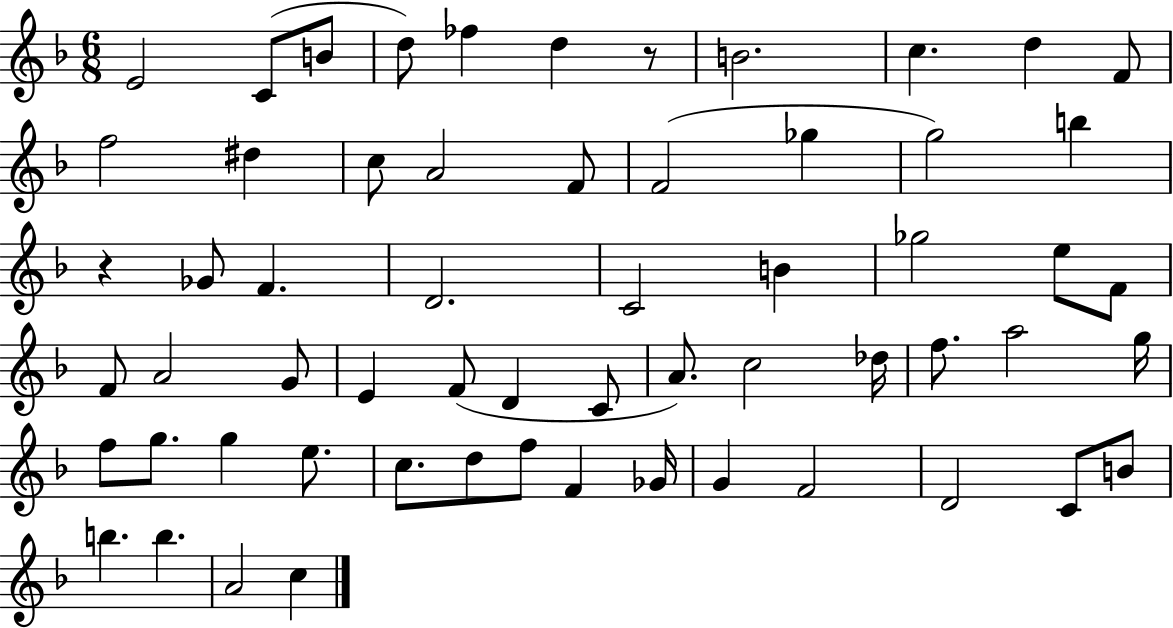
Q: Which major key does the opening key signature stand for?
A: F major